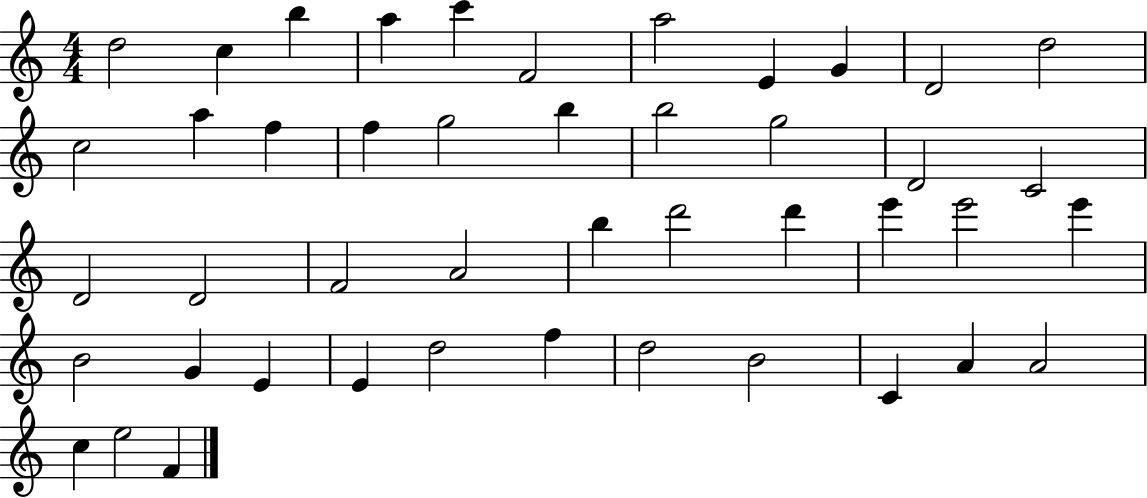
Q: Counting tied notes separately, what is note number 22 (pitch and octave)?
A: D4